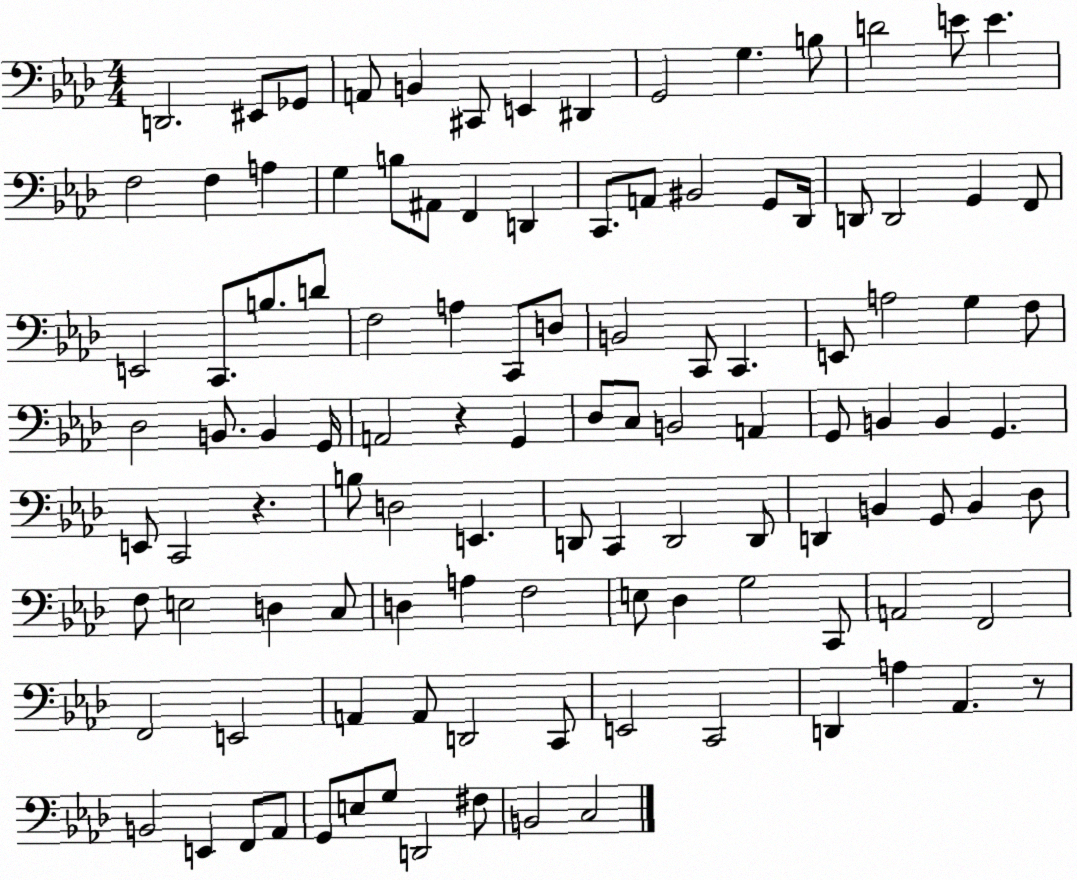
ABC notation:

X:1
T:
M:4/4
L:1/8
K:Ab clef=bass
=D,,6 ^E,, _G,, | =A,, =B,,2 ^C,, =E,,2 ^D,,2 | G,,4 G,3 =B, | =D4 =E =E3 |
F,4 F,2 =A,2 | G,2 =B, ^A,, F,,2 =D,,2 | C,,3/2 =A,, ^B,,4 G,, D,,/2 | =D,, =D,,4 G,,2 F,, |
=E,,4 C,,3/2 =B,3/2 =D | F,4 =A,2 C,, =D, | =B,,4 C,, C,,3 | =E,, =A,4 G,2 F, |
D,4 =B,,3/2 =B,,2 G,,/2 | =A,,4 z2 G,,2 | D, C, =B,,4 =A,,2 | G,, =B,,2 =B,,2 G,,3 |
=E,, C,,4 z3 | =B, =D,4 =E,,3 | =D,, C,,2 =D,,4 =D,, | =D,,2 =B,,2 G,, =B,,2 _D, |
F, =E,4 =D,2 C, | =D,2 =A,2 F,4 | =E, D,2 G,4 C,, | =A,,4 F,,4 |
F,,4 =E,,4 | =A,,2 =A,, =D,,4 C,, | =E,,4 C,,4 | =D,,2 =A,2 _A,,3 z |
=B,,4 =E,,2 F,, A,, | G,, =E, G, =D,,4 ^F, | =B,,4 C,4 |]